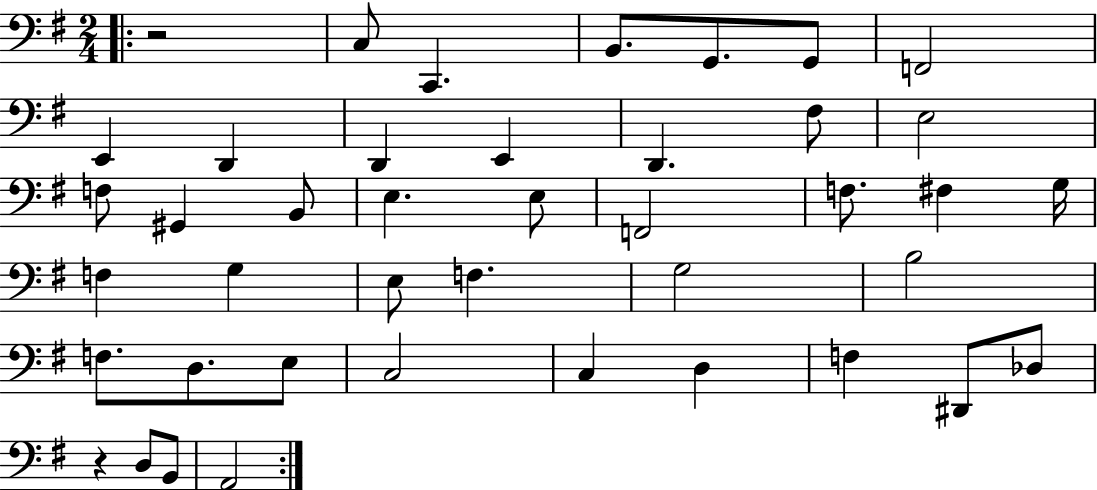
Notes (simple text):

R/h C3/e C2/q. B2/e. G2/e. G2/e F2/h E2/q D2/q D2/q E2/q D2/q. F#3/e E3/h F3/e G#2/q B2/e E3/q. E3/e F2/h F3/e. F#3/q G3/s F3/q G3/q E3/e F3/q. G3/h B3/h F3/e. D3/e. E3/e C3/h C3/q D3/q F3/q D#2/e Db3/e R/q D3/e B2/e A2/h